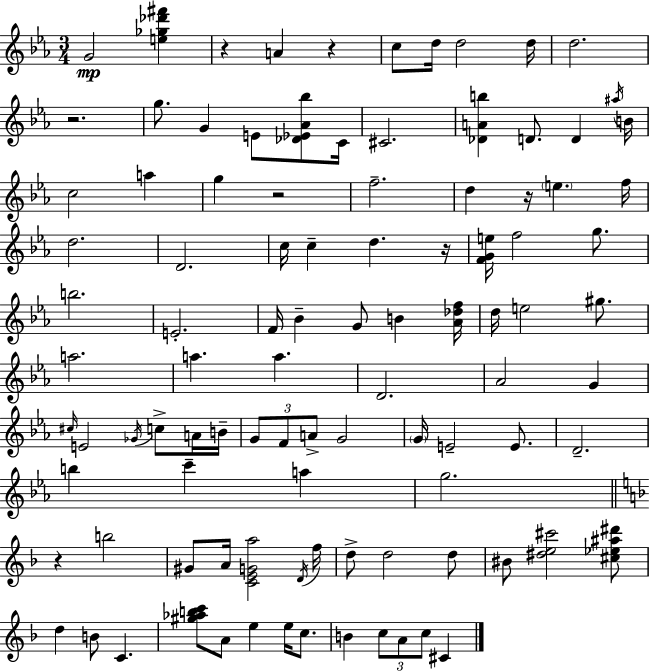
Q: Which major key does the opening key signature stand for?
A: Eb major